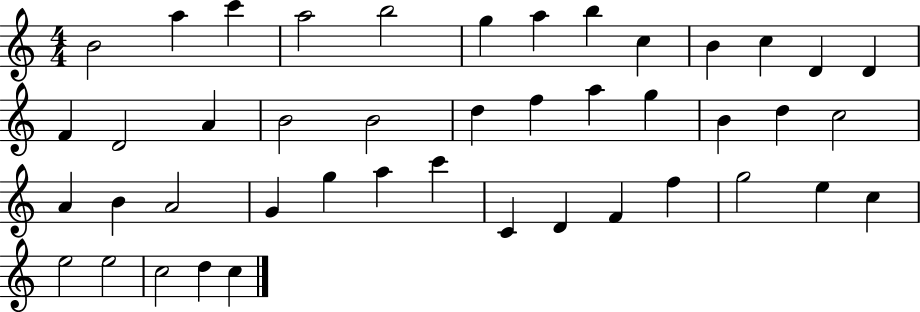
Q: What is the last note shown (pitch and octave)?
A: C5